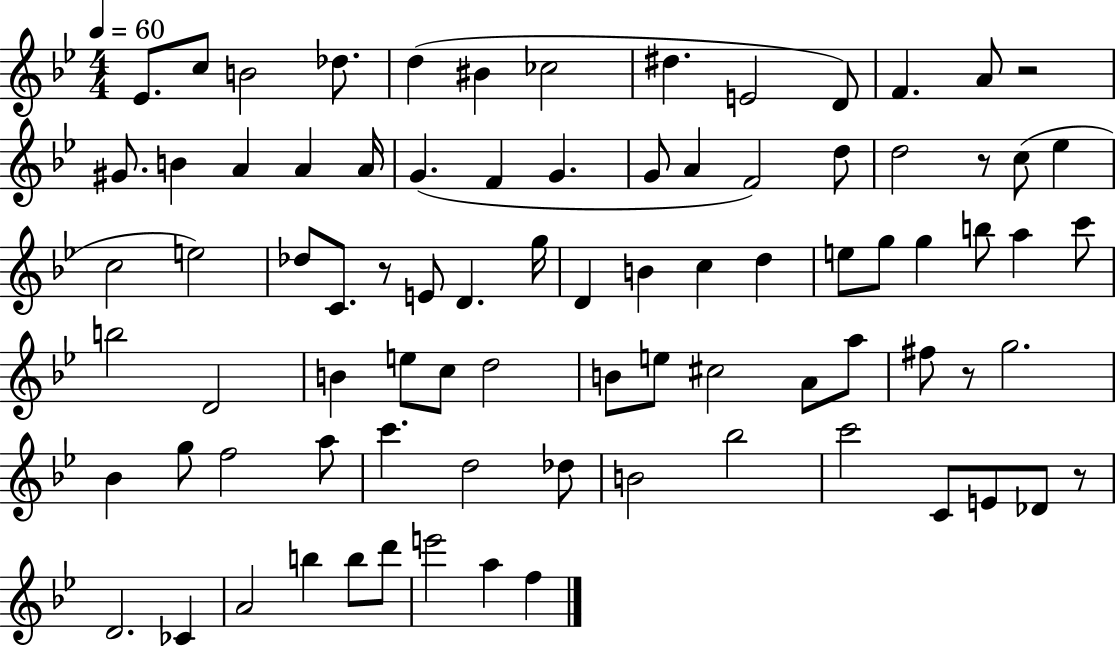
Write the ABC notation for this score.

X:1
T:
M:4/4
L:1/8
Q:1/4=60
K:Bb
E3/2 c =B4 _d3/2 | (d2 ^B2 _c4 | ^d3 =E4 =D) | F3 A z4 |
^G3/2 =B2 A2 A2 A/2 | (G3 F2 G3 | G A2 F4) d | d4 z (c e2 |
c4 =e4) | _d C3/2 z =E =D3 g/2 | D2 =B2 c2 d2 | =e g g2 =b a2 c' |
=b4 D4 | =B2 =e c d4 | =B =e ^c4 A a | ^f z g6 |
B2 g f4 a | c'3 d4 _d | =B4 _b4 | c'4 C =E _D z |
D6 _C2 | A4 =b2 =b d' | =e'4 a2 f2 |]